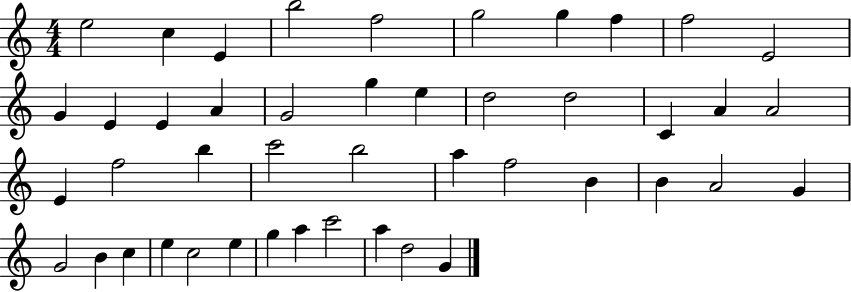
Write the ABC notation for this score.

X:1
T:
M:4/4
L:1/8
K:C
e4 c2 E2 | b4 f4 | g4 g2 f2 | f4 E4 |
G2 E2 E2 A2 | G4 g2 e2 | d4 d4 | C2 A2 A4 |
E2 f4 b2 | c'4 b4 | a2 f4 B2 | B2 A4 G2 |
G4 B2 c2 | e2 c4 e2 | g2 a2 c'4 | a2 d4 G2 |]